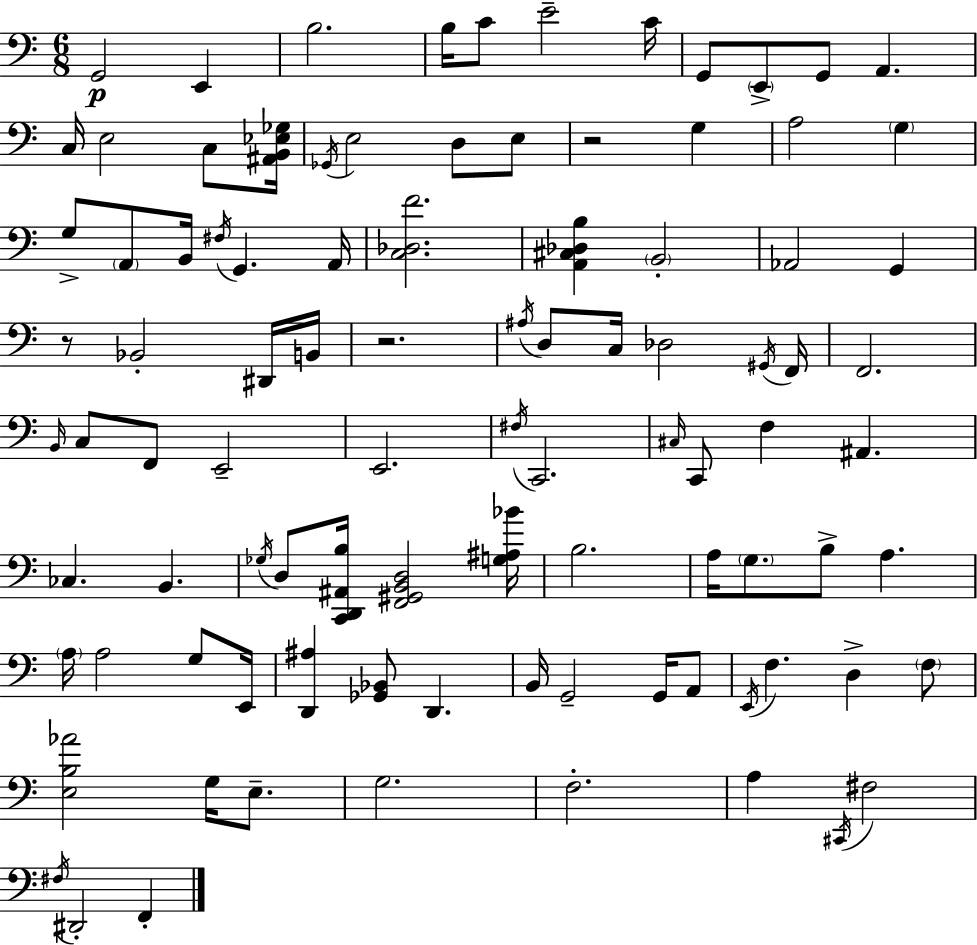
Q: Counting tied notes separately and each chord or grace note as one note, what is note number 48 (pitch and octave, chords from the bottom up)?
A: E2